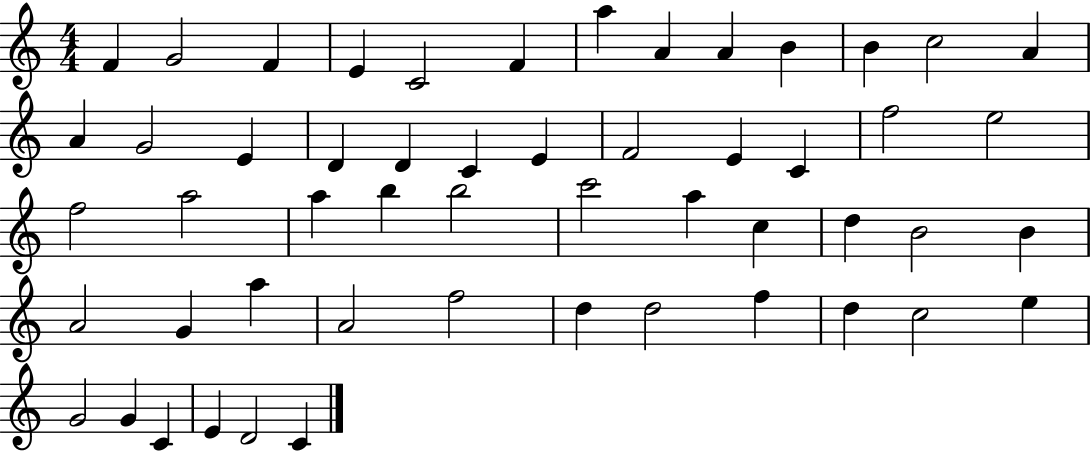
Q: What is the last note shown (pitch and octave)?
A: C4